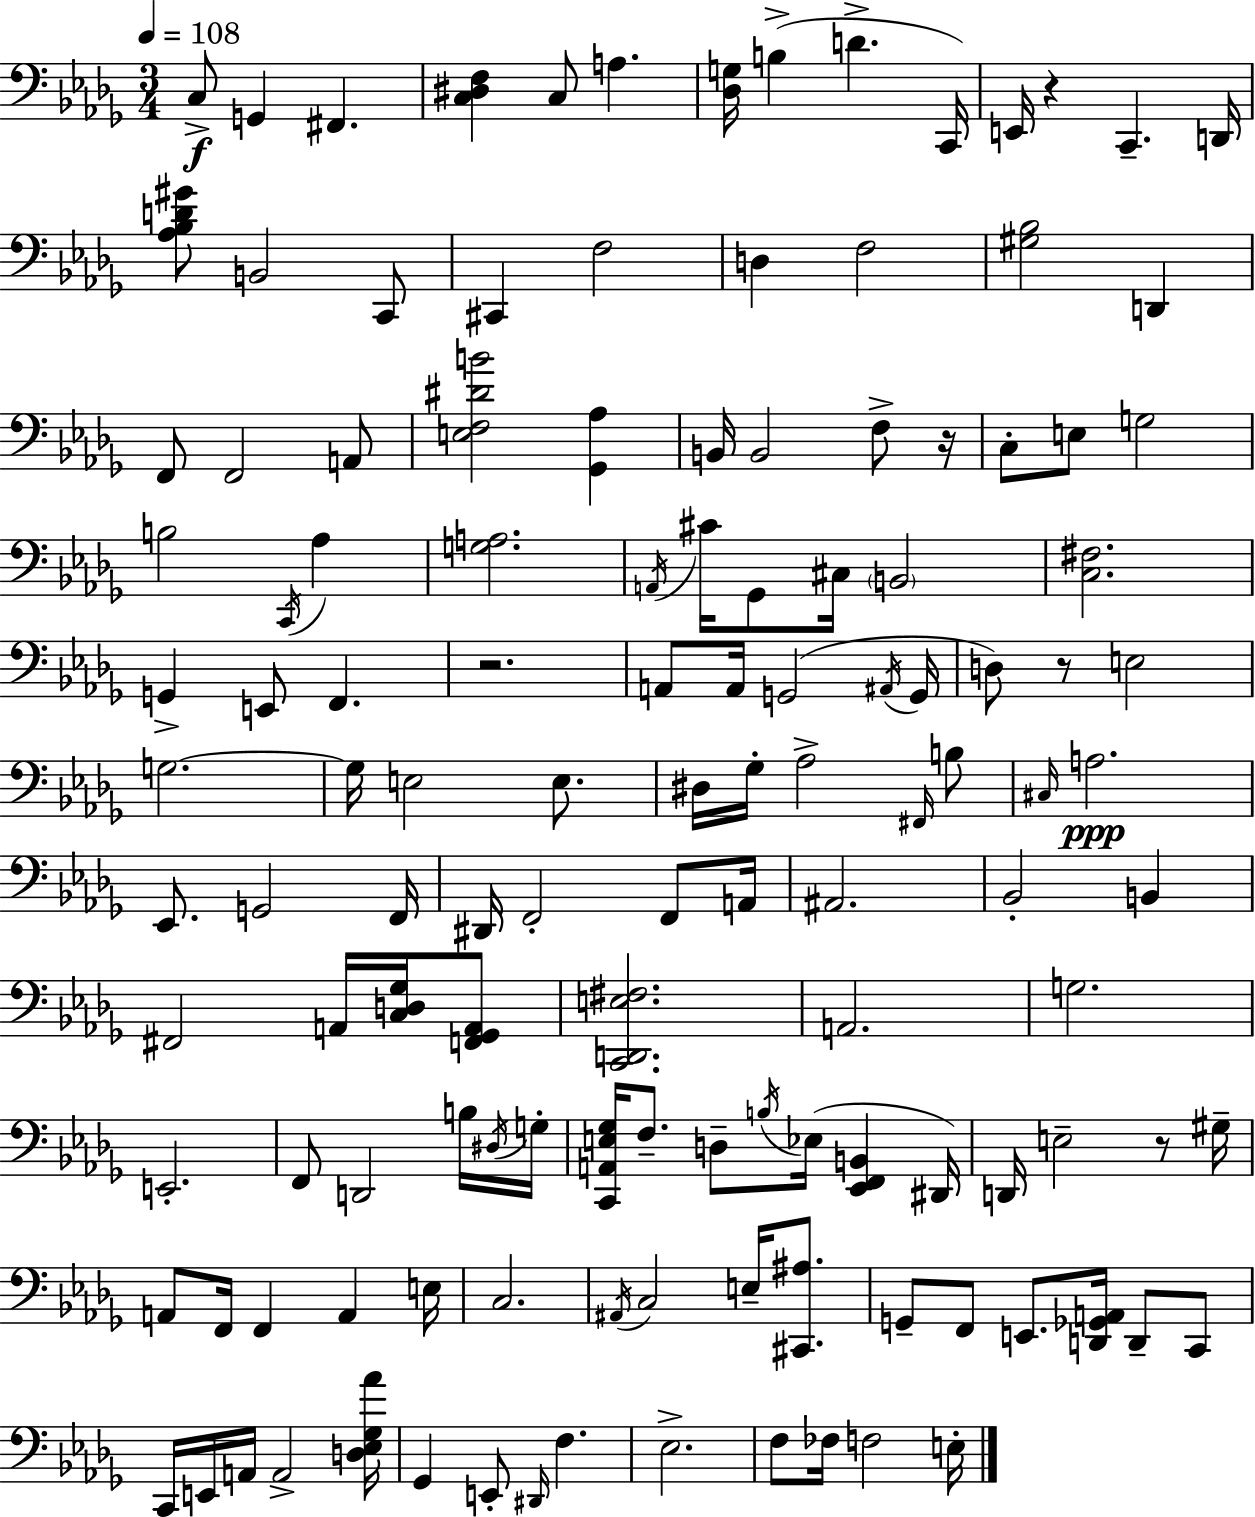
{
  \clef bass
  \numericTimeSignature
  \time 3/4
  \key bes \minor
  \tempo 4 = 108
  c8->\f g,4 fis,4. | <c dis f>4 c8 a4. | <des g>16 b4->( d'4.-> c,16) | e,16 r4 c,4.-- d,16 | \break <aes bes d' gis'>8 b,2 c,8 | cis,4 f2 | d4 f2 | <gis bes>2 d,4 | \break f,8 f,2 a,8 | <e f dis' b'>2 <ges, aes>4 | b,16 b,2 f8-> r16 | c8-. e8 g2 | \break b2 \acciaccatura { c,16 } aes4 | <g a>2. | \acciaccatura { a,16 } cis'16 ges,8 cis16 \parenthesize b,2 | <c fis>2. | \break g,4-> e,8 f,4. | r2. | a,8 a,16 g,2( \acciaccatura { ais,16 } g,16 | d8) r8 e2 | \break g2.~ | g16 e2 e8. | dis16 ges16-. aes2-> \grace { fis,16 } b8 | \grace { cis16 }\ppp a2. | \break ees,8. g,2 f,16 | dis,16 f,2-. f,8 a,16 | ais,2. | bes,2-. b,4 | \break fis,2 a,16 <c d ges>16 <f, ges, a,>8 | <c, d, e fis>2. | a,2. | g2. | \break e,2.-. | f,8 d,2 b16 \acciaccatura { dis16 } g16-. | <c, a, e ges>16 f8.-- d8-- \acciaccatura { b16 }( ees16 <ees, f, b,>4 dis,16) | d,16 e2-- r8 gis16-- | \break a,8 f,16 f,4 a,4 e16 | c2. | \acciaccatura { ais,16 } c2 e16-- <cis, ais>8. | g,8-- f,8 e,8. <d, ges, a,>16 d,8-- c,8 | \break c,16 e,16 a,16 a,2-> <d ees ges aes'>16 | ges,4 e,8-. \grace { dis,16 } f4. | ees2.-> | f8 fes16 f2 e16-. | \break \bar "|."
}